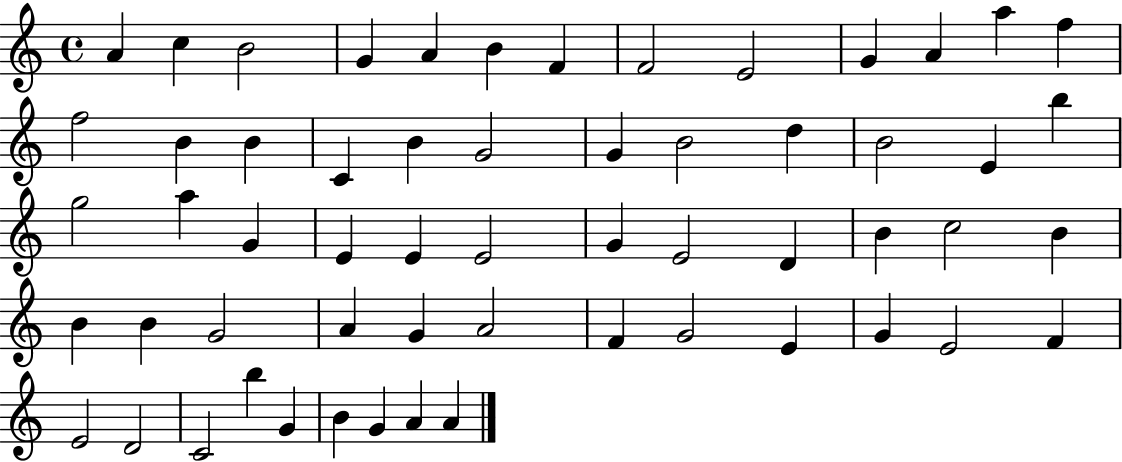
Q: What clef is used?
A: treble